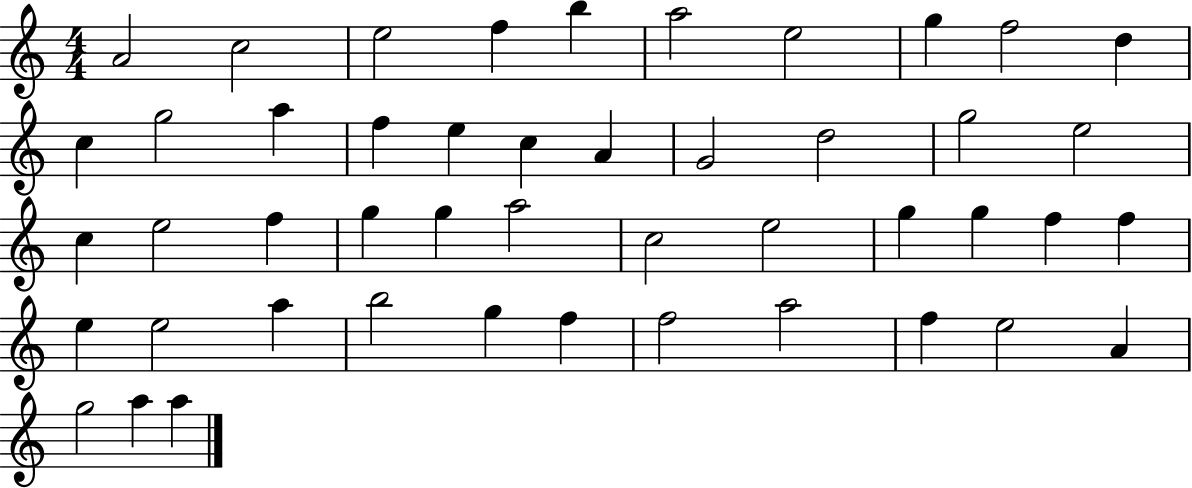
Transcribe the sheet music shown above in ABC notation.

X:1
T:
M:4/4
L:1/8
K:C
A4 c4 | e4 f2 b2 | a4 e4 | g2 f4 d2 |
c2 g4 a2 | f2 e2 c2 A2 | G4 d4 | g4 e4 |
c2 e4 f2 | g2 g2 a4 | c4 e4 | g2 g2 f2 f2 |
e2 e4 a2 | b4 g2 f2 | f4 a4 | f2 e4 A2 |
g4 a2 a2 |]